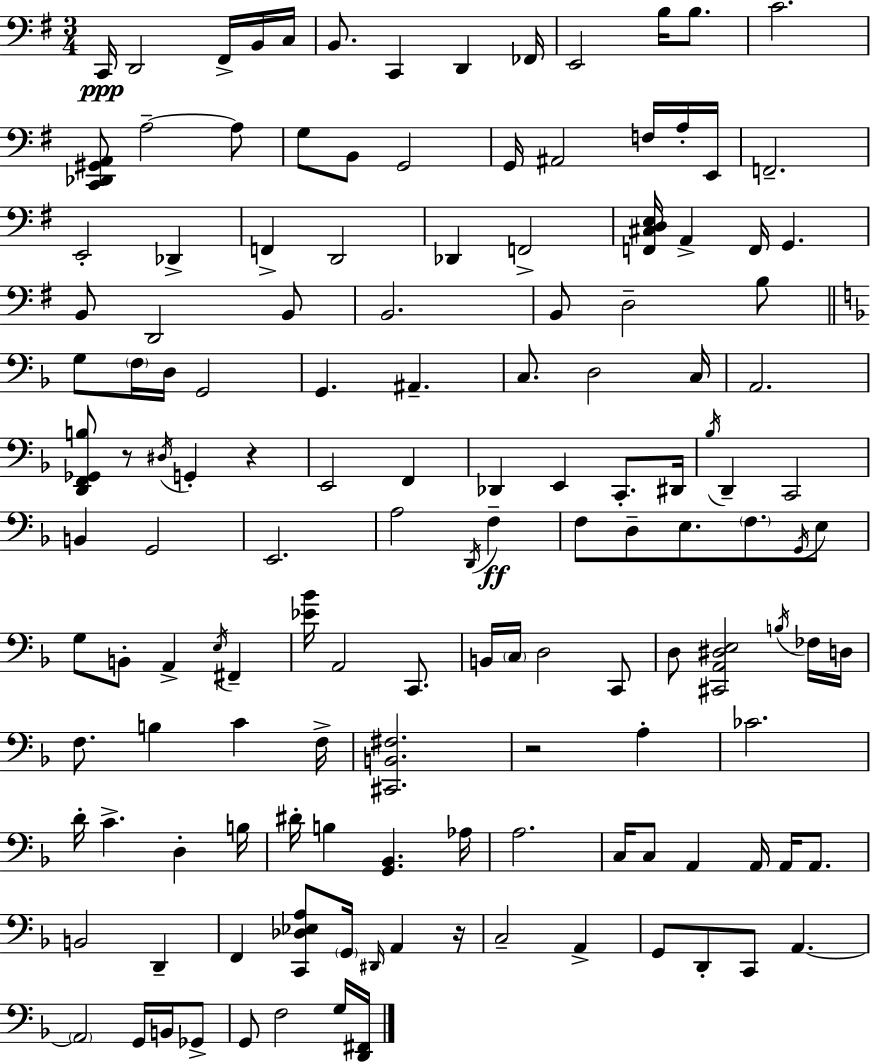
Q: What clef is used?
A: bass